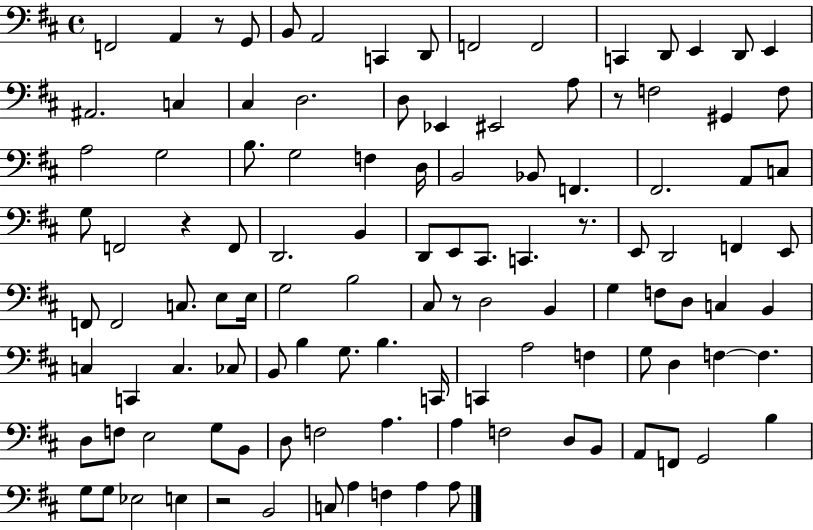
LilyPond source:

{
  \clef bass
  \time 4/4
  \defaultTimeSignature
  \key d \major
  f,2 a,4 r8 g,8 | b,8 a,2 c,4 d,8 | f,2 f,2 | c,4 d,8 e,4 d,8 e,4 | \break ais,2. c4 | cis4 d2. | d8 ees,4 eis,2 a8 | r8 f2 gis,4 f8 | \break a2 g2 | b8. g2 f4 d16 | b,2 bes,8 f,4. | fis,2. a,8 c8 | \break g8 f,2 r4 f,8 | d,2. b,4 | d,8 e,8 cis,8. c,4. r8. | e,8 d,2 f,4 e,8 | \break f,8 f,2 c8. e8 e16 | g2 b2 | cis8 r8 d2 b,4 | g4 f8 d8 c4 b,4 | \break c4 c,4 c4. ces8 | b,8 b4 g8. b4. c,16 | c,4 a2 f4 | g8 d4 f4~ f4. | \break d8 f8 e2 g8 b,8 | d8 f2 a4. | a4 f2 d8 b,8 | a,8 f,8 g,2 b4 | \break g8 g8 ees2 e4 | r2 b,2 | c8 a4 f4 a4 a8 | \bar "|."
}